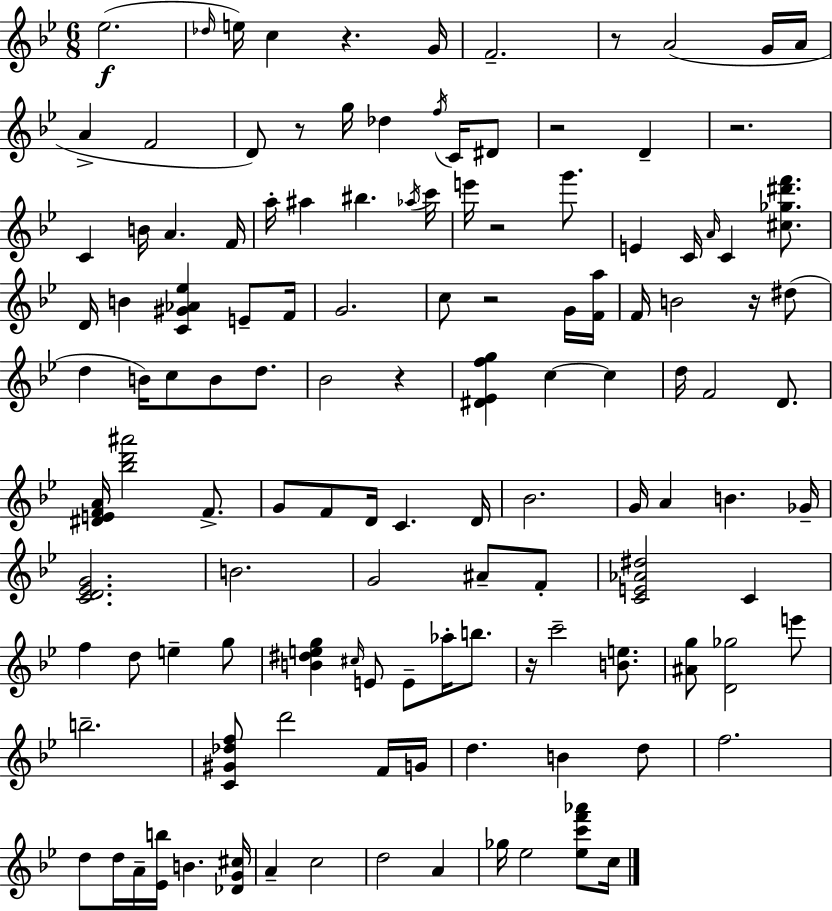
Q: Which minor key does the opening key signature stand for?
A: G minor